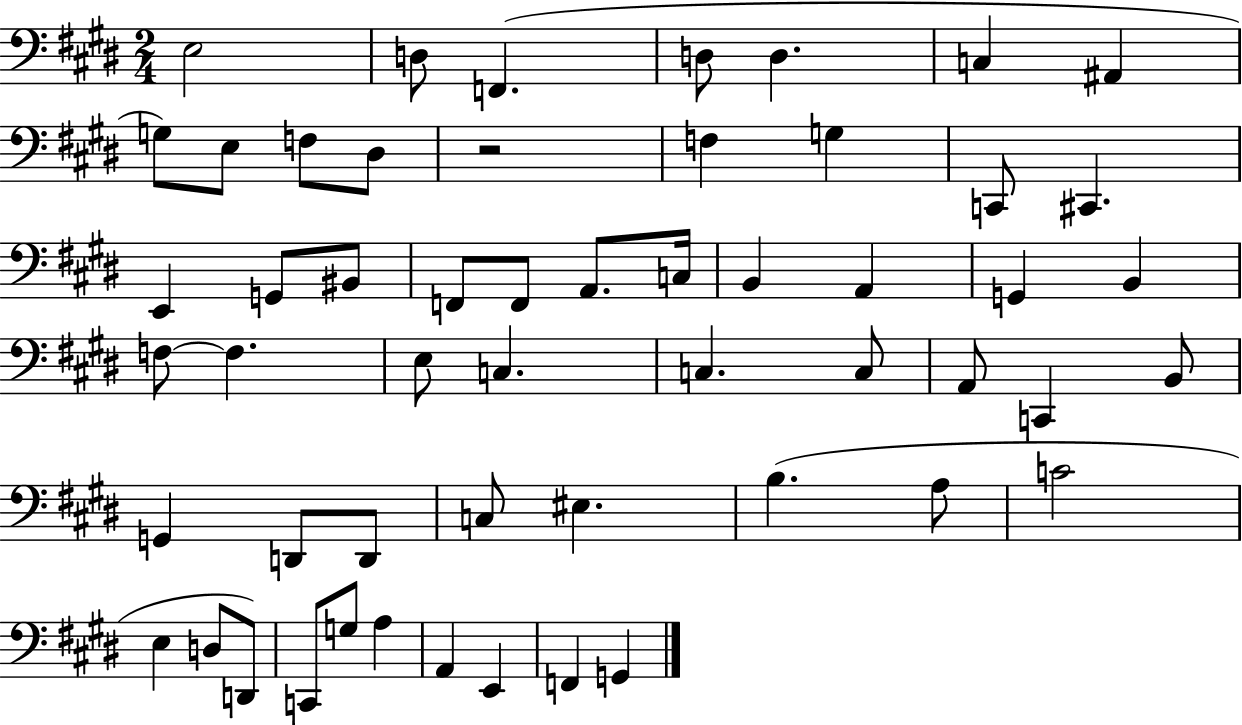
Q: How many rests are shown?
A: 1